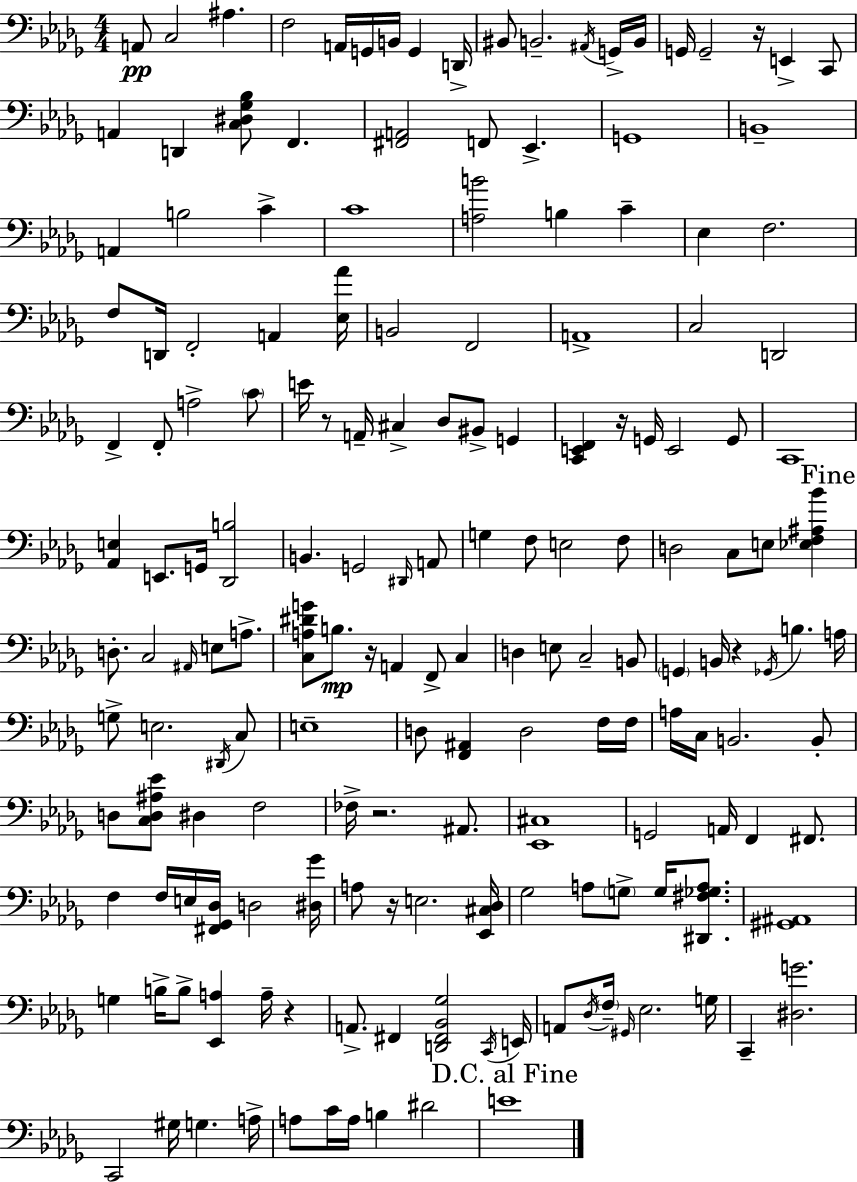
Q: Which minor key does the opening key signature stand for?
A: Bb minor